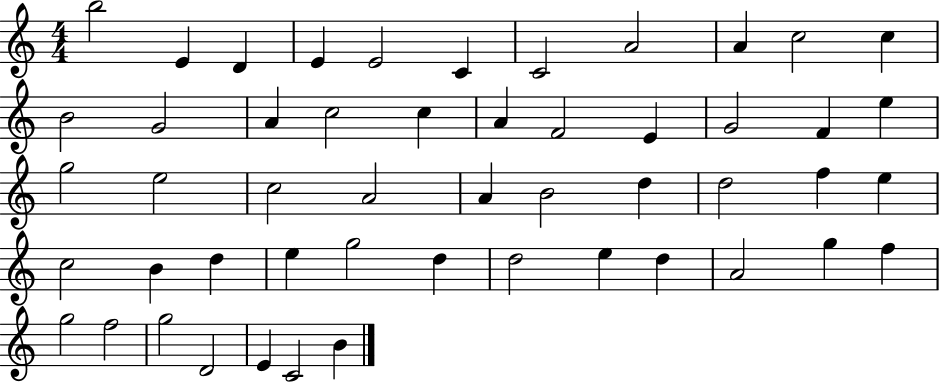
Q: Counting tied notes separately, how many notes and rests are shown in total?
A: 51